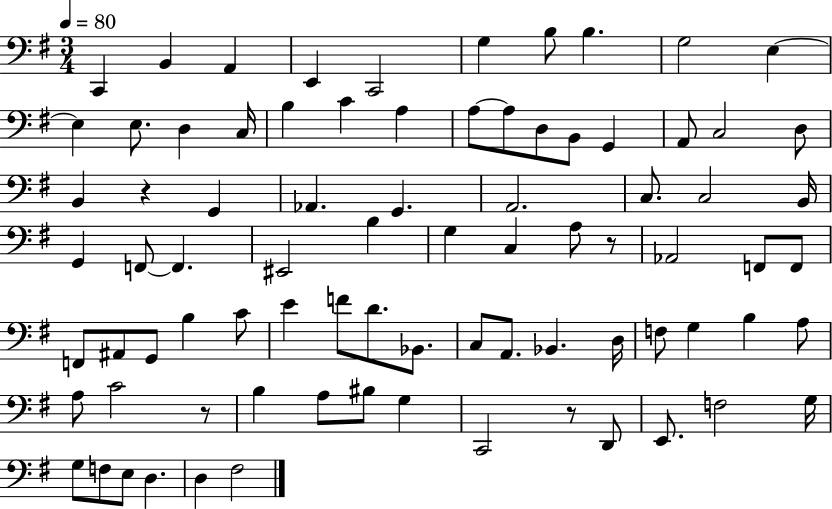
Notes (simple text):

C2/q B2/q A2/q E2/q C2/h G3/q B3/e B3/q. G3/h E3/q E3/q E3/e. D3/q C3/s B3/q C4/q A3/q A3/e A3/e D3/e B2/e G2/q A2/e C3/h D3/e B2/q R/q G2/q Ab2/q. G2/q. A2/h. C3/e. C3/h B2/s G2/q F2/e F2/q. E#2/h B3/q G3/q C3/q A3/e R/e Ab2/h F2/e F2/e F2/e A#2/e G2/e B3/q C4/e E4/q F4/e D4/e. Bb2/e. C3/e A2/e. Bb2/q. D3/s F3/e G3/q B3/q A3/e A3/e C4/h R/e B3/q A3/e B#3/e G3/q C2/h R/e D2/e E2/e. F3/h G3/s G3/e F3/e E3/e D3/q. D3/q F#3/h